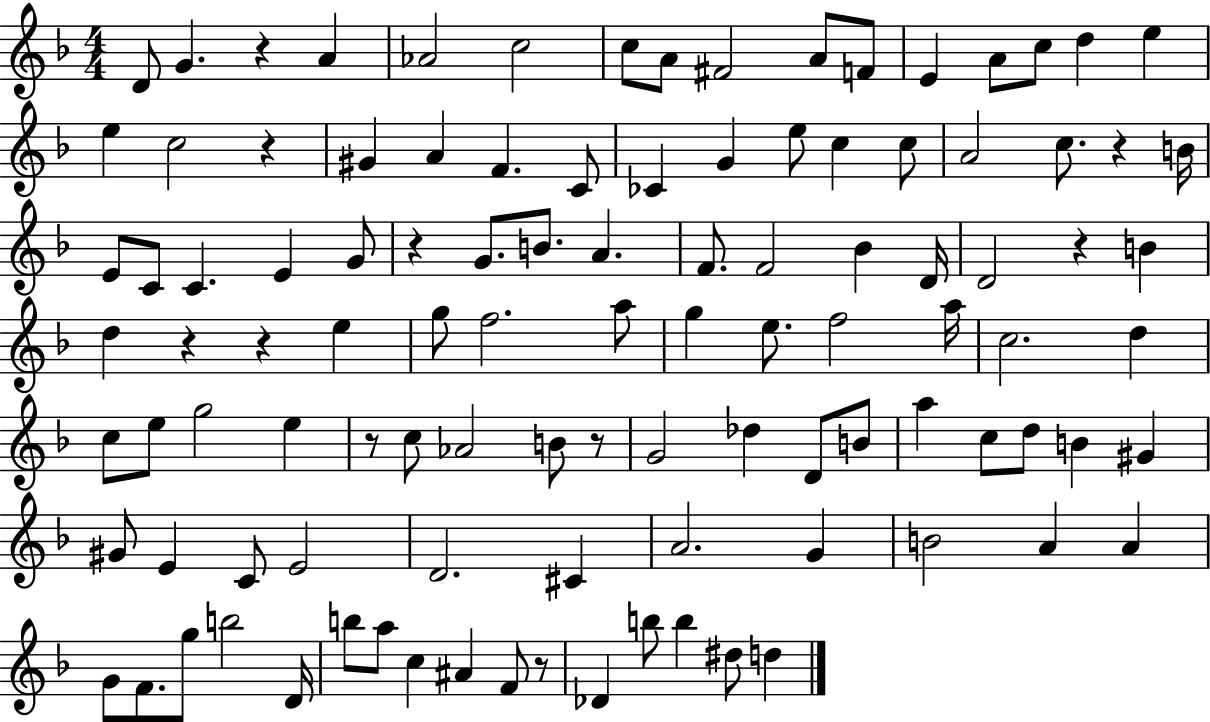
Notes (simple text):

D4/e G4/q. R/q A4/q Ab4/h C5/h C5/e A4/e F#4/h A4/e F4/e E4/q A4/e C5/e D5/q E5/q E5/q C5/h R/q G#4/q A4/q F4/q. C4/e Cb4/q G4/q E5/e C5/q C5/e A4/h C5/e. R/q B4/s E4/e C4/e C4/q. E4/q G4/e R/q G4/e. B4/e. A4/q. F4/e. F4/h Bb4/q D4/s D4/h R/q B4/q D5/q R/q R/q E5/q G5/e F5/h. A5/e G5/q E5/e. F5/h A5/s C5/h. D5/q C5/e E5/e G5/h E5/q R/e C5/e Ab4/h B4/e R/e G4/h Db5/q D4/e B4/e A5/q C5/e D5/e B4/q G#4/q G#4/e E4/q C4/e E4/h D4/h. C#4/q A4/h. G4/q B4/h A4/q A4/q G4/e F4/e. G5/e B5/h D4/s B5/e A5/e C5/q A#4/q F4/e R/e Db4/q B5/e B5/q D#5/e D5/q